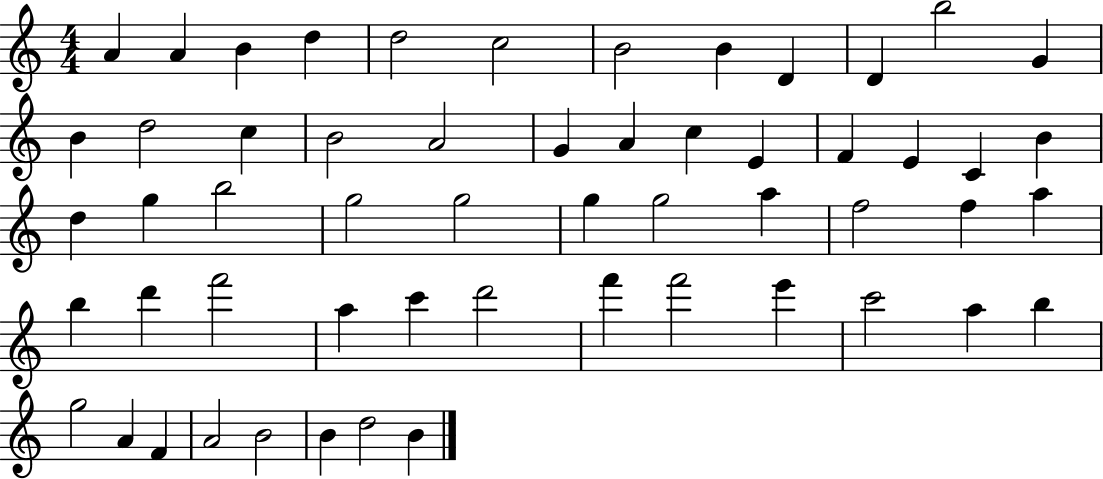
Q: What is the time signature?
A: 4/4